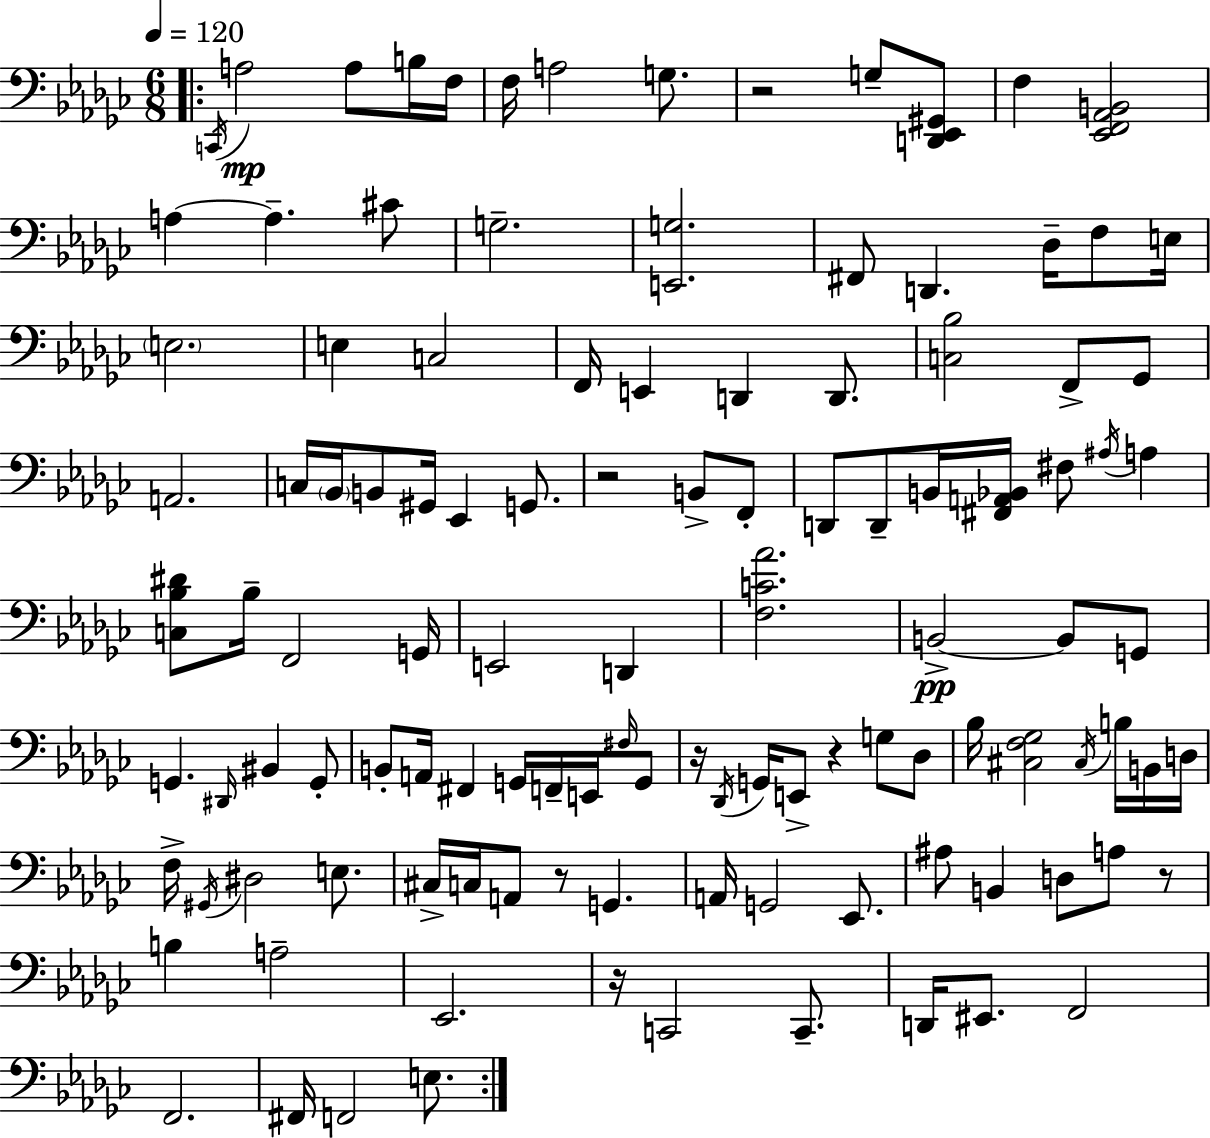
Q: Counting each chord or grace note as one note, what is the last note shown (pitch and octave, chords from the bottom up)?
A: E3